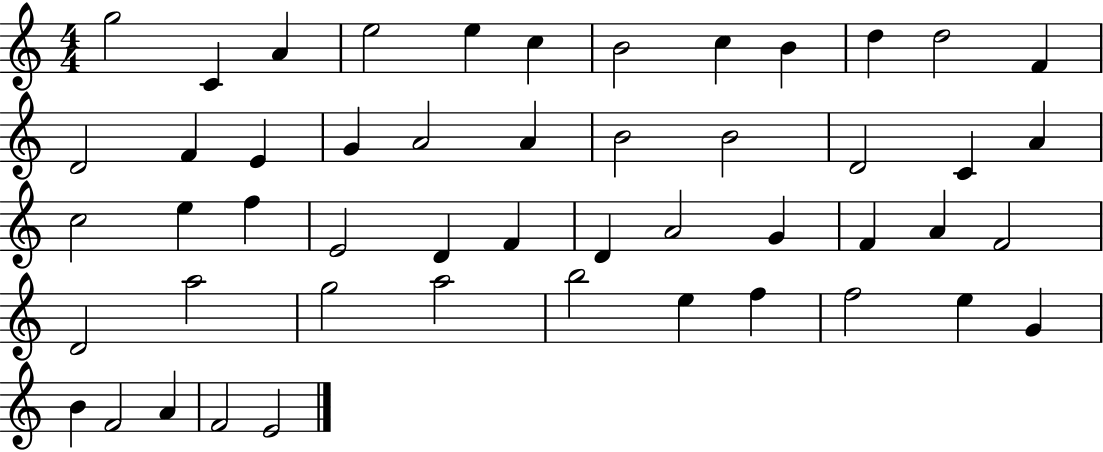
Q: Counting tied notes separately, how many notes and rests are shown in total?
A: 50